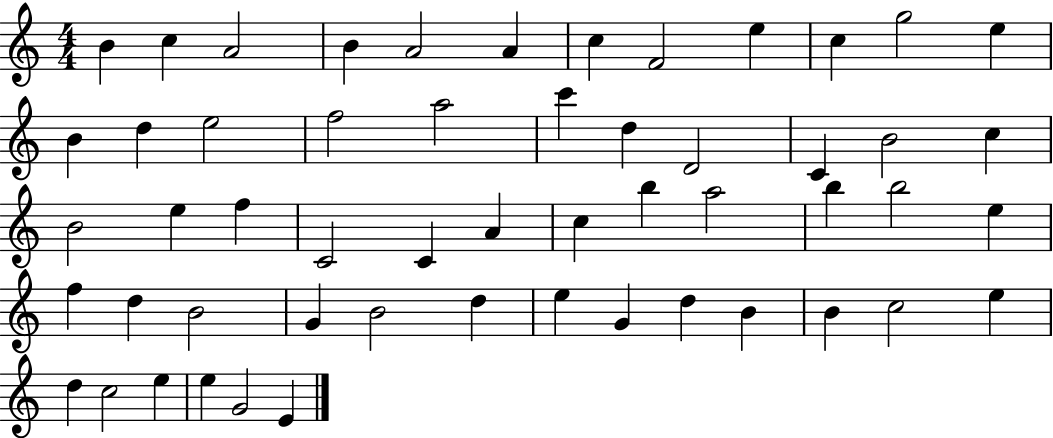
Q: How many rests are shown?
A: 0